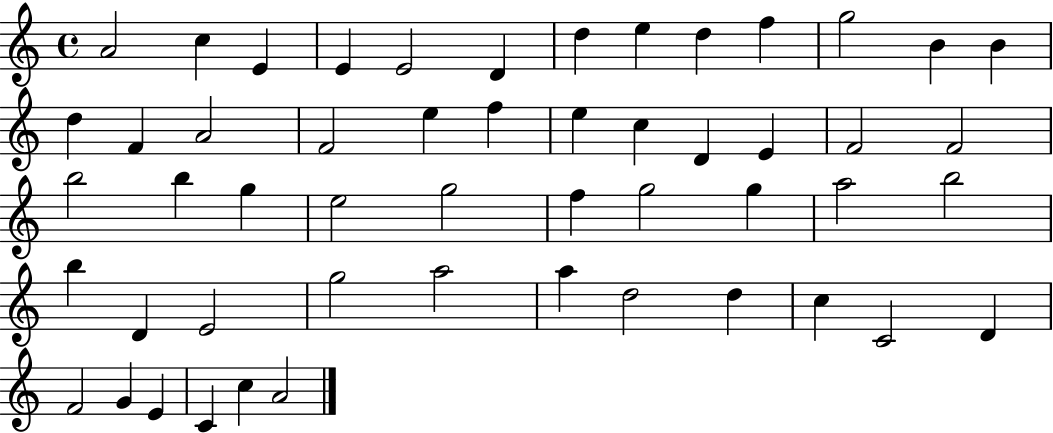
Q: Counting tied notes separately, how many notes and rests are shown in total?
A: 52